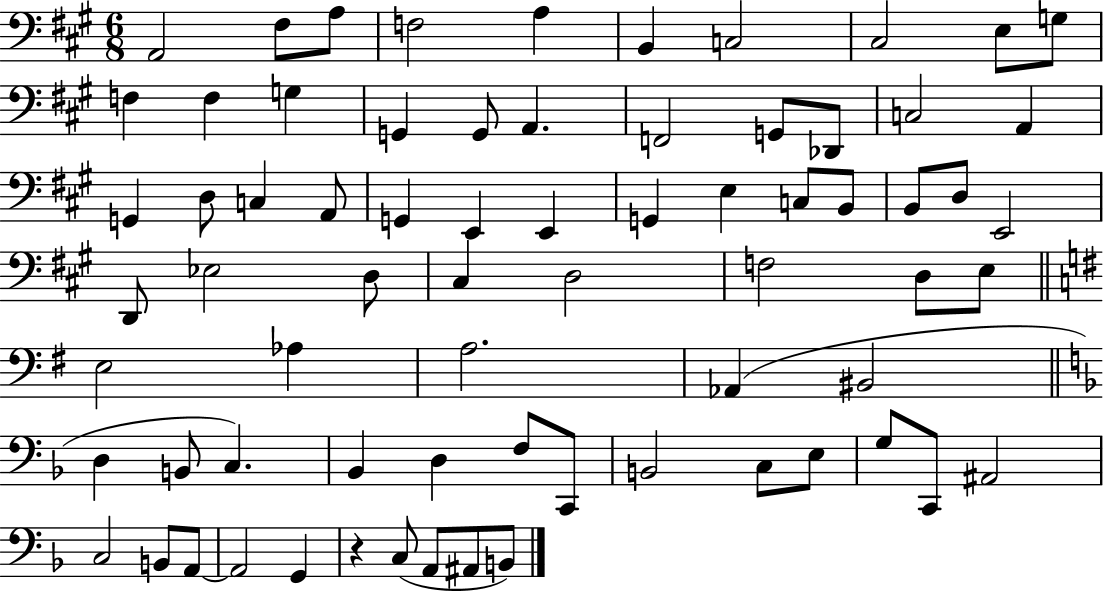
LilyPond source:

{
  \clef bass
  \numericTimeSignature
  \time 6/8
  \key a \major
  a,2 fis8 a8 | f2 a4 | b,4 c2 | cis2 e8 g8 | \break f4 f4 g4 | g,4 g,8 a,4. | f,2 g,8 des,8 | c2 a,4 | \break g,4 d8 c4 a,8 | g,4 e,4 e,4 | g,4 e4 c8 b,8 | b,8 d8 e,2 | \break d,8 ees2 d8 | cis4 d2 | f2 d8 e8 | \bar "||" \break \key g \major e2 aes4 | a2. | aes,4( bis,2 | \bar "||" \break \key d \minor d4 b,8 c4.) | bes,4 d4 f8 c,8 | b,2 c8 e8 | g8 c,8 ais,2 | \break c2 b,8 a,8~ | a,2 g,4 | r4 c8( a,8 ais,8 b,8) | \bar "|."
}